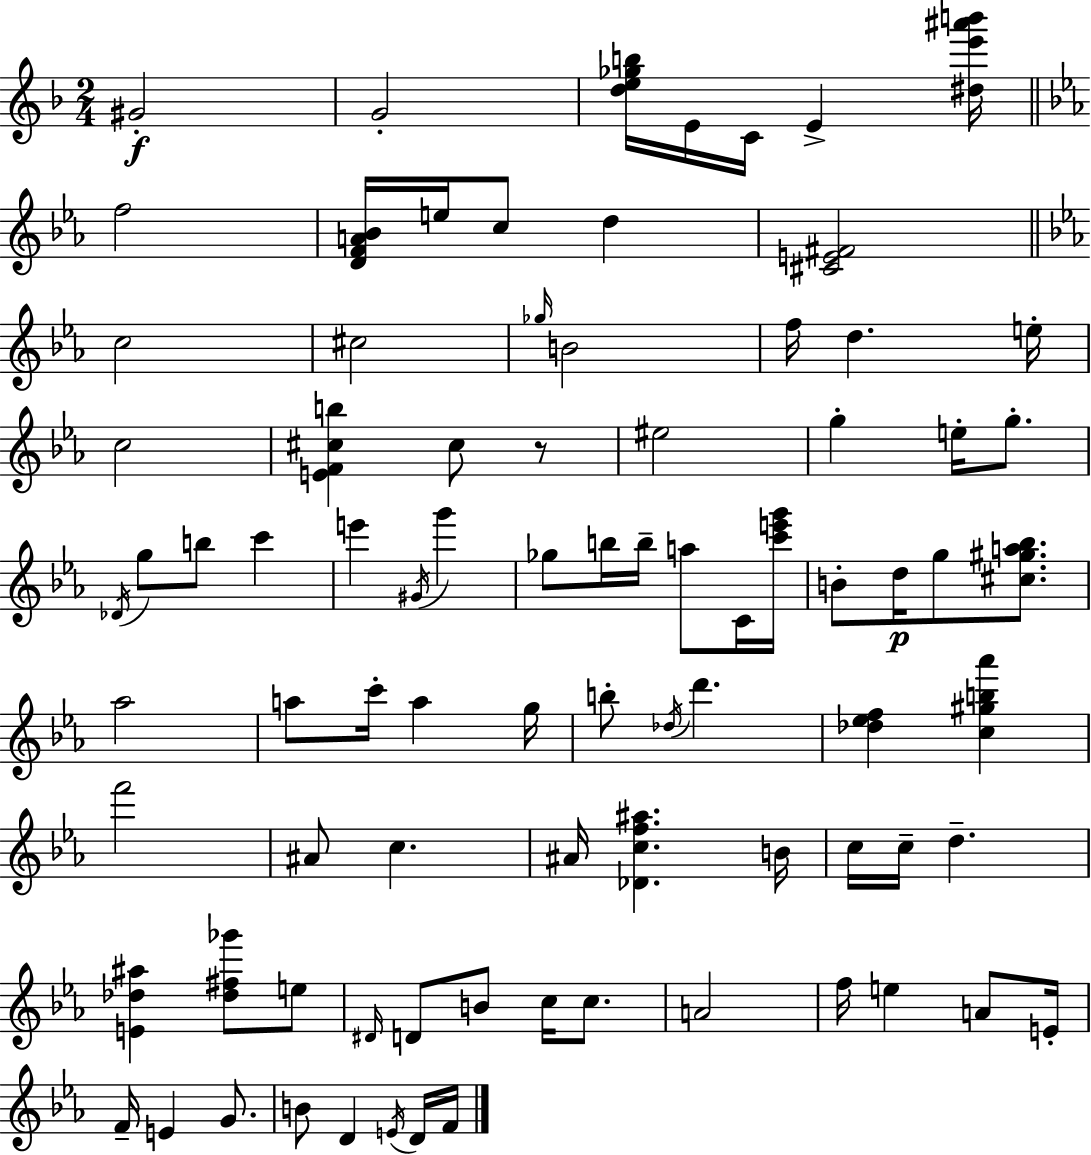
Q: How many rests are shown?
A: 1